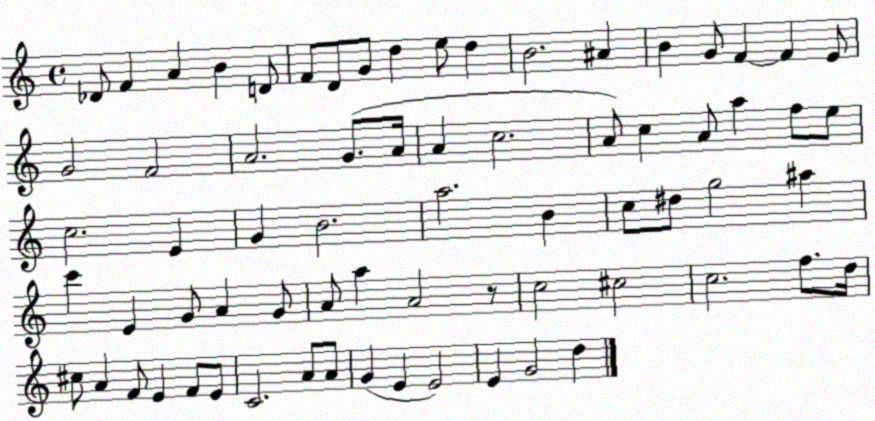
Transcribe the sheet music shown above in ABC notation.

X:1
T:
M:C
L:1/8
K:C
_D F2 A2 B2 =D | F D G d2 e d2 | B6 ^A2 | B2 G F2- F2 E |
G4 F4 | A6 (G3/2 A/2 | A2 c6 | A) c2 A a2 f e |
c6 E2 | G2 B6 | a6 B2 | c ^d g4 ^a2 |
c'2 E2 G A2 G | A a2 A4 z | c4 ^c4 | c6 f3/2 d/2 |
^c A2 F E2 F E | C6 A A | (G2 E2 E4) | E2 G4 d2 |]